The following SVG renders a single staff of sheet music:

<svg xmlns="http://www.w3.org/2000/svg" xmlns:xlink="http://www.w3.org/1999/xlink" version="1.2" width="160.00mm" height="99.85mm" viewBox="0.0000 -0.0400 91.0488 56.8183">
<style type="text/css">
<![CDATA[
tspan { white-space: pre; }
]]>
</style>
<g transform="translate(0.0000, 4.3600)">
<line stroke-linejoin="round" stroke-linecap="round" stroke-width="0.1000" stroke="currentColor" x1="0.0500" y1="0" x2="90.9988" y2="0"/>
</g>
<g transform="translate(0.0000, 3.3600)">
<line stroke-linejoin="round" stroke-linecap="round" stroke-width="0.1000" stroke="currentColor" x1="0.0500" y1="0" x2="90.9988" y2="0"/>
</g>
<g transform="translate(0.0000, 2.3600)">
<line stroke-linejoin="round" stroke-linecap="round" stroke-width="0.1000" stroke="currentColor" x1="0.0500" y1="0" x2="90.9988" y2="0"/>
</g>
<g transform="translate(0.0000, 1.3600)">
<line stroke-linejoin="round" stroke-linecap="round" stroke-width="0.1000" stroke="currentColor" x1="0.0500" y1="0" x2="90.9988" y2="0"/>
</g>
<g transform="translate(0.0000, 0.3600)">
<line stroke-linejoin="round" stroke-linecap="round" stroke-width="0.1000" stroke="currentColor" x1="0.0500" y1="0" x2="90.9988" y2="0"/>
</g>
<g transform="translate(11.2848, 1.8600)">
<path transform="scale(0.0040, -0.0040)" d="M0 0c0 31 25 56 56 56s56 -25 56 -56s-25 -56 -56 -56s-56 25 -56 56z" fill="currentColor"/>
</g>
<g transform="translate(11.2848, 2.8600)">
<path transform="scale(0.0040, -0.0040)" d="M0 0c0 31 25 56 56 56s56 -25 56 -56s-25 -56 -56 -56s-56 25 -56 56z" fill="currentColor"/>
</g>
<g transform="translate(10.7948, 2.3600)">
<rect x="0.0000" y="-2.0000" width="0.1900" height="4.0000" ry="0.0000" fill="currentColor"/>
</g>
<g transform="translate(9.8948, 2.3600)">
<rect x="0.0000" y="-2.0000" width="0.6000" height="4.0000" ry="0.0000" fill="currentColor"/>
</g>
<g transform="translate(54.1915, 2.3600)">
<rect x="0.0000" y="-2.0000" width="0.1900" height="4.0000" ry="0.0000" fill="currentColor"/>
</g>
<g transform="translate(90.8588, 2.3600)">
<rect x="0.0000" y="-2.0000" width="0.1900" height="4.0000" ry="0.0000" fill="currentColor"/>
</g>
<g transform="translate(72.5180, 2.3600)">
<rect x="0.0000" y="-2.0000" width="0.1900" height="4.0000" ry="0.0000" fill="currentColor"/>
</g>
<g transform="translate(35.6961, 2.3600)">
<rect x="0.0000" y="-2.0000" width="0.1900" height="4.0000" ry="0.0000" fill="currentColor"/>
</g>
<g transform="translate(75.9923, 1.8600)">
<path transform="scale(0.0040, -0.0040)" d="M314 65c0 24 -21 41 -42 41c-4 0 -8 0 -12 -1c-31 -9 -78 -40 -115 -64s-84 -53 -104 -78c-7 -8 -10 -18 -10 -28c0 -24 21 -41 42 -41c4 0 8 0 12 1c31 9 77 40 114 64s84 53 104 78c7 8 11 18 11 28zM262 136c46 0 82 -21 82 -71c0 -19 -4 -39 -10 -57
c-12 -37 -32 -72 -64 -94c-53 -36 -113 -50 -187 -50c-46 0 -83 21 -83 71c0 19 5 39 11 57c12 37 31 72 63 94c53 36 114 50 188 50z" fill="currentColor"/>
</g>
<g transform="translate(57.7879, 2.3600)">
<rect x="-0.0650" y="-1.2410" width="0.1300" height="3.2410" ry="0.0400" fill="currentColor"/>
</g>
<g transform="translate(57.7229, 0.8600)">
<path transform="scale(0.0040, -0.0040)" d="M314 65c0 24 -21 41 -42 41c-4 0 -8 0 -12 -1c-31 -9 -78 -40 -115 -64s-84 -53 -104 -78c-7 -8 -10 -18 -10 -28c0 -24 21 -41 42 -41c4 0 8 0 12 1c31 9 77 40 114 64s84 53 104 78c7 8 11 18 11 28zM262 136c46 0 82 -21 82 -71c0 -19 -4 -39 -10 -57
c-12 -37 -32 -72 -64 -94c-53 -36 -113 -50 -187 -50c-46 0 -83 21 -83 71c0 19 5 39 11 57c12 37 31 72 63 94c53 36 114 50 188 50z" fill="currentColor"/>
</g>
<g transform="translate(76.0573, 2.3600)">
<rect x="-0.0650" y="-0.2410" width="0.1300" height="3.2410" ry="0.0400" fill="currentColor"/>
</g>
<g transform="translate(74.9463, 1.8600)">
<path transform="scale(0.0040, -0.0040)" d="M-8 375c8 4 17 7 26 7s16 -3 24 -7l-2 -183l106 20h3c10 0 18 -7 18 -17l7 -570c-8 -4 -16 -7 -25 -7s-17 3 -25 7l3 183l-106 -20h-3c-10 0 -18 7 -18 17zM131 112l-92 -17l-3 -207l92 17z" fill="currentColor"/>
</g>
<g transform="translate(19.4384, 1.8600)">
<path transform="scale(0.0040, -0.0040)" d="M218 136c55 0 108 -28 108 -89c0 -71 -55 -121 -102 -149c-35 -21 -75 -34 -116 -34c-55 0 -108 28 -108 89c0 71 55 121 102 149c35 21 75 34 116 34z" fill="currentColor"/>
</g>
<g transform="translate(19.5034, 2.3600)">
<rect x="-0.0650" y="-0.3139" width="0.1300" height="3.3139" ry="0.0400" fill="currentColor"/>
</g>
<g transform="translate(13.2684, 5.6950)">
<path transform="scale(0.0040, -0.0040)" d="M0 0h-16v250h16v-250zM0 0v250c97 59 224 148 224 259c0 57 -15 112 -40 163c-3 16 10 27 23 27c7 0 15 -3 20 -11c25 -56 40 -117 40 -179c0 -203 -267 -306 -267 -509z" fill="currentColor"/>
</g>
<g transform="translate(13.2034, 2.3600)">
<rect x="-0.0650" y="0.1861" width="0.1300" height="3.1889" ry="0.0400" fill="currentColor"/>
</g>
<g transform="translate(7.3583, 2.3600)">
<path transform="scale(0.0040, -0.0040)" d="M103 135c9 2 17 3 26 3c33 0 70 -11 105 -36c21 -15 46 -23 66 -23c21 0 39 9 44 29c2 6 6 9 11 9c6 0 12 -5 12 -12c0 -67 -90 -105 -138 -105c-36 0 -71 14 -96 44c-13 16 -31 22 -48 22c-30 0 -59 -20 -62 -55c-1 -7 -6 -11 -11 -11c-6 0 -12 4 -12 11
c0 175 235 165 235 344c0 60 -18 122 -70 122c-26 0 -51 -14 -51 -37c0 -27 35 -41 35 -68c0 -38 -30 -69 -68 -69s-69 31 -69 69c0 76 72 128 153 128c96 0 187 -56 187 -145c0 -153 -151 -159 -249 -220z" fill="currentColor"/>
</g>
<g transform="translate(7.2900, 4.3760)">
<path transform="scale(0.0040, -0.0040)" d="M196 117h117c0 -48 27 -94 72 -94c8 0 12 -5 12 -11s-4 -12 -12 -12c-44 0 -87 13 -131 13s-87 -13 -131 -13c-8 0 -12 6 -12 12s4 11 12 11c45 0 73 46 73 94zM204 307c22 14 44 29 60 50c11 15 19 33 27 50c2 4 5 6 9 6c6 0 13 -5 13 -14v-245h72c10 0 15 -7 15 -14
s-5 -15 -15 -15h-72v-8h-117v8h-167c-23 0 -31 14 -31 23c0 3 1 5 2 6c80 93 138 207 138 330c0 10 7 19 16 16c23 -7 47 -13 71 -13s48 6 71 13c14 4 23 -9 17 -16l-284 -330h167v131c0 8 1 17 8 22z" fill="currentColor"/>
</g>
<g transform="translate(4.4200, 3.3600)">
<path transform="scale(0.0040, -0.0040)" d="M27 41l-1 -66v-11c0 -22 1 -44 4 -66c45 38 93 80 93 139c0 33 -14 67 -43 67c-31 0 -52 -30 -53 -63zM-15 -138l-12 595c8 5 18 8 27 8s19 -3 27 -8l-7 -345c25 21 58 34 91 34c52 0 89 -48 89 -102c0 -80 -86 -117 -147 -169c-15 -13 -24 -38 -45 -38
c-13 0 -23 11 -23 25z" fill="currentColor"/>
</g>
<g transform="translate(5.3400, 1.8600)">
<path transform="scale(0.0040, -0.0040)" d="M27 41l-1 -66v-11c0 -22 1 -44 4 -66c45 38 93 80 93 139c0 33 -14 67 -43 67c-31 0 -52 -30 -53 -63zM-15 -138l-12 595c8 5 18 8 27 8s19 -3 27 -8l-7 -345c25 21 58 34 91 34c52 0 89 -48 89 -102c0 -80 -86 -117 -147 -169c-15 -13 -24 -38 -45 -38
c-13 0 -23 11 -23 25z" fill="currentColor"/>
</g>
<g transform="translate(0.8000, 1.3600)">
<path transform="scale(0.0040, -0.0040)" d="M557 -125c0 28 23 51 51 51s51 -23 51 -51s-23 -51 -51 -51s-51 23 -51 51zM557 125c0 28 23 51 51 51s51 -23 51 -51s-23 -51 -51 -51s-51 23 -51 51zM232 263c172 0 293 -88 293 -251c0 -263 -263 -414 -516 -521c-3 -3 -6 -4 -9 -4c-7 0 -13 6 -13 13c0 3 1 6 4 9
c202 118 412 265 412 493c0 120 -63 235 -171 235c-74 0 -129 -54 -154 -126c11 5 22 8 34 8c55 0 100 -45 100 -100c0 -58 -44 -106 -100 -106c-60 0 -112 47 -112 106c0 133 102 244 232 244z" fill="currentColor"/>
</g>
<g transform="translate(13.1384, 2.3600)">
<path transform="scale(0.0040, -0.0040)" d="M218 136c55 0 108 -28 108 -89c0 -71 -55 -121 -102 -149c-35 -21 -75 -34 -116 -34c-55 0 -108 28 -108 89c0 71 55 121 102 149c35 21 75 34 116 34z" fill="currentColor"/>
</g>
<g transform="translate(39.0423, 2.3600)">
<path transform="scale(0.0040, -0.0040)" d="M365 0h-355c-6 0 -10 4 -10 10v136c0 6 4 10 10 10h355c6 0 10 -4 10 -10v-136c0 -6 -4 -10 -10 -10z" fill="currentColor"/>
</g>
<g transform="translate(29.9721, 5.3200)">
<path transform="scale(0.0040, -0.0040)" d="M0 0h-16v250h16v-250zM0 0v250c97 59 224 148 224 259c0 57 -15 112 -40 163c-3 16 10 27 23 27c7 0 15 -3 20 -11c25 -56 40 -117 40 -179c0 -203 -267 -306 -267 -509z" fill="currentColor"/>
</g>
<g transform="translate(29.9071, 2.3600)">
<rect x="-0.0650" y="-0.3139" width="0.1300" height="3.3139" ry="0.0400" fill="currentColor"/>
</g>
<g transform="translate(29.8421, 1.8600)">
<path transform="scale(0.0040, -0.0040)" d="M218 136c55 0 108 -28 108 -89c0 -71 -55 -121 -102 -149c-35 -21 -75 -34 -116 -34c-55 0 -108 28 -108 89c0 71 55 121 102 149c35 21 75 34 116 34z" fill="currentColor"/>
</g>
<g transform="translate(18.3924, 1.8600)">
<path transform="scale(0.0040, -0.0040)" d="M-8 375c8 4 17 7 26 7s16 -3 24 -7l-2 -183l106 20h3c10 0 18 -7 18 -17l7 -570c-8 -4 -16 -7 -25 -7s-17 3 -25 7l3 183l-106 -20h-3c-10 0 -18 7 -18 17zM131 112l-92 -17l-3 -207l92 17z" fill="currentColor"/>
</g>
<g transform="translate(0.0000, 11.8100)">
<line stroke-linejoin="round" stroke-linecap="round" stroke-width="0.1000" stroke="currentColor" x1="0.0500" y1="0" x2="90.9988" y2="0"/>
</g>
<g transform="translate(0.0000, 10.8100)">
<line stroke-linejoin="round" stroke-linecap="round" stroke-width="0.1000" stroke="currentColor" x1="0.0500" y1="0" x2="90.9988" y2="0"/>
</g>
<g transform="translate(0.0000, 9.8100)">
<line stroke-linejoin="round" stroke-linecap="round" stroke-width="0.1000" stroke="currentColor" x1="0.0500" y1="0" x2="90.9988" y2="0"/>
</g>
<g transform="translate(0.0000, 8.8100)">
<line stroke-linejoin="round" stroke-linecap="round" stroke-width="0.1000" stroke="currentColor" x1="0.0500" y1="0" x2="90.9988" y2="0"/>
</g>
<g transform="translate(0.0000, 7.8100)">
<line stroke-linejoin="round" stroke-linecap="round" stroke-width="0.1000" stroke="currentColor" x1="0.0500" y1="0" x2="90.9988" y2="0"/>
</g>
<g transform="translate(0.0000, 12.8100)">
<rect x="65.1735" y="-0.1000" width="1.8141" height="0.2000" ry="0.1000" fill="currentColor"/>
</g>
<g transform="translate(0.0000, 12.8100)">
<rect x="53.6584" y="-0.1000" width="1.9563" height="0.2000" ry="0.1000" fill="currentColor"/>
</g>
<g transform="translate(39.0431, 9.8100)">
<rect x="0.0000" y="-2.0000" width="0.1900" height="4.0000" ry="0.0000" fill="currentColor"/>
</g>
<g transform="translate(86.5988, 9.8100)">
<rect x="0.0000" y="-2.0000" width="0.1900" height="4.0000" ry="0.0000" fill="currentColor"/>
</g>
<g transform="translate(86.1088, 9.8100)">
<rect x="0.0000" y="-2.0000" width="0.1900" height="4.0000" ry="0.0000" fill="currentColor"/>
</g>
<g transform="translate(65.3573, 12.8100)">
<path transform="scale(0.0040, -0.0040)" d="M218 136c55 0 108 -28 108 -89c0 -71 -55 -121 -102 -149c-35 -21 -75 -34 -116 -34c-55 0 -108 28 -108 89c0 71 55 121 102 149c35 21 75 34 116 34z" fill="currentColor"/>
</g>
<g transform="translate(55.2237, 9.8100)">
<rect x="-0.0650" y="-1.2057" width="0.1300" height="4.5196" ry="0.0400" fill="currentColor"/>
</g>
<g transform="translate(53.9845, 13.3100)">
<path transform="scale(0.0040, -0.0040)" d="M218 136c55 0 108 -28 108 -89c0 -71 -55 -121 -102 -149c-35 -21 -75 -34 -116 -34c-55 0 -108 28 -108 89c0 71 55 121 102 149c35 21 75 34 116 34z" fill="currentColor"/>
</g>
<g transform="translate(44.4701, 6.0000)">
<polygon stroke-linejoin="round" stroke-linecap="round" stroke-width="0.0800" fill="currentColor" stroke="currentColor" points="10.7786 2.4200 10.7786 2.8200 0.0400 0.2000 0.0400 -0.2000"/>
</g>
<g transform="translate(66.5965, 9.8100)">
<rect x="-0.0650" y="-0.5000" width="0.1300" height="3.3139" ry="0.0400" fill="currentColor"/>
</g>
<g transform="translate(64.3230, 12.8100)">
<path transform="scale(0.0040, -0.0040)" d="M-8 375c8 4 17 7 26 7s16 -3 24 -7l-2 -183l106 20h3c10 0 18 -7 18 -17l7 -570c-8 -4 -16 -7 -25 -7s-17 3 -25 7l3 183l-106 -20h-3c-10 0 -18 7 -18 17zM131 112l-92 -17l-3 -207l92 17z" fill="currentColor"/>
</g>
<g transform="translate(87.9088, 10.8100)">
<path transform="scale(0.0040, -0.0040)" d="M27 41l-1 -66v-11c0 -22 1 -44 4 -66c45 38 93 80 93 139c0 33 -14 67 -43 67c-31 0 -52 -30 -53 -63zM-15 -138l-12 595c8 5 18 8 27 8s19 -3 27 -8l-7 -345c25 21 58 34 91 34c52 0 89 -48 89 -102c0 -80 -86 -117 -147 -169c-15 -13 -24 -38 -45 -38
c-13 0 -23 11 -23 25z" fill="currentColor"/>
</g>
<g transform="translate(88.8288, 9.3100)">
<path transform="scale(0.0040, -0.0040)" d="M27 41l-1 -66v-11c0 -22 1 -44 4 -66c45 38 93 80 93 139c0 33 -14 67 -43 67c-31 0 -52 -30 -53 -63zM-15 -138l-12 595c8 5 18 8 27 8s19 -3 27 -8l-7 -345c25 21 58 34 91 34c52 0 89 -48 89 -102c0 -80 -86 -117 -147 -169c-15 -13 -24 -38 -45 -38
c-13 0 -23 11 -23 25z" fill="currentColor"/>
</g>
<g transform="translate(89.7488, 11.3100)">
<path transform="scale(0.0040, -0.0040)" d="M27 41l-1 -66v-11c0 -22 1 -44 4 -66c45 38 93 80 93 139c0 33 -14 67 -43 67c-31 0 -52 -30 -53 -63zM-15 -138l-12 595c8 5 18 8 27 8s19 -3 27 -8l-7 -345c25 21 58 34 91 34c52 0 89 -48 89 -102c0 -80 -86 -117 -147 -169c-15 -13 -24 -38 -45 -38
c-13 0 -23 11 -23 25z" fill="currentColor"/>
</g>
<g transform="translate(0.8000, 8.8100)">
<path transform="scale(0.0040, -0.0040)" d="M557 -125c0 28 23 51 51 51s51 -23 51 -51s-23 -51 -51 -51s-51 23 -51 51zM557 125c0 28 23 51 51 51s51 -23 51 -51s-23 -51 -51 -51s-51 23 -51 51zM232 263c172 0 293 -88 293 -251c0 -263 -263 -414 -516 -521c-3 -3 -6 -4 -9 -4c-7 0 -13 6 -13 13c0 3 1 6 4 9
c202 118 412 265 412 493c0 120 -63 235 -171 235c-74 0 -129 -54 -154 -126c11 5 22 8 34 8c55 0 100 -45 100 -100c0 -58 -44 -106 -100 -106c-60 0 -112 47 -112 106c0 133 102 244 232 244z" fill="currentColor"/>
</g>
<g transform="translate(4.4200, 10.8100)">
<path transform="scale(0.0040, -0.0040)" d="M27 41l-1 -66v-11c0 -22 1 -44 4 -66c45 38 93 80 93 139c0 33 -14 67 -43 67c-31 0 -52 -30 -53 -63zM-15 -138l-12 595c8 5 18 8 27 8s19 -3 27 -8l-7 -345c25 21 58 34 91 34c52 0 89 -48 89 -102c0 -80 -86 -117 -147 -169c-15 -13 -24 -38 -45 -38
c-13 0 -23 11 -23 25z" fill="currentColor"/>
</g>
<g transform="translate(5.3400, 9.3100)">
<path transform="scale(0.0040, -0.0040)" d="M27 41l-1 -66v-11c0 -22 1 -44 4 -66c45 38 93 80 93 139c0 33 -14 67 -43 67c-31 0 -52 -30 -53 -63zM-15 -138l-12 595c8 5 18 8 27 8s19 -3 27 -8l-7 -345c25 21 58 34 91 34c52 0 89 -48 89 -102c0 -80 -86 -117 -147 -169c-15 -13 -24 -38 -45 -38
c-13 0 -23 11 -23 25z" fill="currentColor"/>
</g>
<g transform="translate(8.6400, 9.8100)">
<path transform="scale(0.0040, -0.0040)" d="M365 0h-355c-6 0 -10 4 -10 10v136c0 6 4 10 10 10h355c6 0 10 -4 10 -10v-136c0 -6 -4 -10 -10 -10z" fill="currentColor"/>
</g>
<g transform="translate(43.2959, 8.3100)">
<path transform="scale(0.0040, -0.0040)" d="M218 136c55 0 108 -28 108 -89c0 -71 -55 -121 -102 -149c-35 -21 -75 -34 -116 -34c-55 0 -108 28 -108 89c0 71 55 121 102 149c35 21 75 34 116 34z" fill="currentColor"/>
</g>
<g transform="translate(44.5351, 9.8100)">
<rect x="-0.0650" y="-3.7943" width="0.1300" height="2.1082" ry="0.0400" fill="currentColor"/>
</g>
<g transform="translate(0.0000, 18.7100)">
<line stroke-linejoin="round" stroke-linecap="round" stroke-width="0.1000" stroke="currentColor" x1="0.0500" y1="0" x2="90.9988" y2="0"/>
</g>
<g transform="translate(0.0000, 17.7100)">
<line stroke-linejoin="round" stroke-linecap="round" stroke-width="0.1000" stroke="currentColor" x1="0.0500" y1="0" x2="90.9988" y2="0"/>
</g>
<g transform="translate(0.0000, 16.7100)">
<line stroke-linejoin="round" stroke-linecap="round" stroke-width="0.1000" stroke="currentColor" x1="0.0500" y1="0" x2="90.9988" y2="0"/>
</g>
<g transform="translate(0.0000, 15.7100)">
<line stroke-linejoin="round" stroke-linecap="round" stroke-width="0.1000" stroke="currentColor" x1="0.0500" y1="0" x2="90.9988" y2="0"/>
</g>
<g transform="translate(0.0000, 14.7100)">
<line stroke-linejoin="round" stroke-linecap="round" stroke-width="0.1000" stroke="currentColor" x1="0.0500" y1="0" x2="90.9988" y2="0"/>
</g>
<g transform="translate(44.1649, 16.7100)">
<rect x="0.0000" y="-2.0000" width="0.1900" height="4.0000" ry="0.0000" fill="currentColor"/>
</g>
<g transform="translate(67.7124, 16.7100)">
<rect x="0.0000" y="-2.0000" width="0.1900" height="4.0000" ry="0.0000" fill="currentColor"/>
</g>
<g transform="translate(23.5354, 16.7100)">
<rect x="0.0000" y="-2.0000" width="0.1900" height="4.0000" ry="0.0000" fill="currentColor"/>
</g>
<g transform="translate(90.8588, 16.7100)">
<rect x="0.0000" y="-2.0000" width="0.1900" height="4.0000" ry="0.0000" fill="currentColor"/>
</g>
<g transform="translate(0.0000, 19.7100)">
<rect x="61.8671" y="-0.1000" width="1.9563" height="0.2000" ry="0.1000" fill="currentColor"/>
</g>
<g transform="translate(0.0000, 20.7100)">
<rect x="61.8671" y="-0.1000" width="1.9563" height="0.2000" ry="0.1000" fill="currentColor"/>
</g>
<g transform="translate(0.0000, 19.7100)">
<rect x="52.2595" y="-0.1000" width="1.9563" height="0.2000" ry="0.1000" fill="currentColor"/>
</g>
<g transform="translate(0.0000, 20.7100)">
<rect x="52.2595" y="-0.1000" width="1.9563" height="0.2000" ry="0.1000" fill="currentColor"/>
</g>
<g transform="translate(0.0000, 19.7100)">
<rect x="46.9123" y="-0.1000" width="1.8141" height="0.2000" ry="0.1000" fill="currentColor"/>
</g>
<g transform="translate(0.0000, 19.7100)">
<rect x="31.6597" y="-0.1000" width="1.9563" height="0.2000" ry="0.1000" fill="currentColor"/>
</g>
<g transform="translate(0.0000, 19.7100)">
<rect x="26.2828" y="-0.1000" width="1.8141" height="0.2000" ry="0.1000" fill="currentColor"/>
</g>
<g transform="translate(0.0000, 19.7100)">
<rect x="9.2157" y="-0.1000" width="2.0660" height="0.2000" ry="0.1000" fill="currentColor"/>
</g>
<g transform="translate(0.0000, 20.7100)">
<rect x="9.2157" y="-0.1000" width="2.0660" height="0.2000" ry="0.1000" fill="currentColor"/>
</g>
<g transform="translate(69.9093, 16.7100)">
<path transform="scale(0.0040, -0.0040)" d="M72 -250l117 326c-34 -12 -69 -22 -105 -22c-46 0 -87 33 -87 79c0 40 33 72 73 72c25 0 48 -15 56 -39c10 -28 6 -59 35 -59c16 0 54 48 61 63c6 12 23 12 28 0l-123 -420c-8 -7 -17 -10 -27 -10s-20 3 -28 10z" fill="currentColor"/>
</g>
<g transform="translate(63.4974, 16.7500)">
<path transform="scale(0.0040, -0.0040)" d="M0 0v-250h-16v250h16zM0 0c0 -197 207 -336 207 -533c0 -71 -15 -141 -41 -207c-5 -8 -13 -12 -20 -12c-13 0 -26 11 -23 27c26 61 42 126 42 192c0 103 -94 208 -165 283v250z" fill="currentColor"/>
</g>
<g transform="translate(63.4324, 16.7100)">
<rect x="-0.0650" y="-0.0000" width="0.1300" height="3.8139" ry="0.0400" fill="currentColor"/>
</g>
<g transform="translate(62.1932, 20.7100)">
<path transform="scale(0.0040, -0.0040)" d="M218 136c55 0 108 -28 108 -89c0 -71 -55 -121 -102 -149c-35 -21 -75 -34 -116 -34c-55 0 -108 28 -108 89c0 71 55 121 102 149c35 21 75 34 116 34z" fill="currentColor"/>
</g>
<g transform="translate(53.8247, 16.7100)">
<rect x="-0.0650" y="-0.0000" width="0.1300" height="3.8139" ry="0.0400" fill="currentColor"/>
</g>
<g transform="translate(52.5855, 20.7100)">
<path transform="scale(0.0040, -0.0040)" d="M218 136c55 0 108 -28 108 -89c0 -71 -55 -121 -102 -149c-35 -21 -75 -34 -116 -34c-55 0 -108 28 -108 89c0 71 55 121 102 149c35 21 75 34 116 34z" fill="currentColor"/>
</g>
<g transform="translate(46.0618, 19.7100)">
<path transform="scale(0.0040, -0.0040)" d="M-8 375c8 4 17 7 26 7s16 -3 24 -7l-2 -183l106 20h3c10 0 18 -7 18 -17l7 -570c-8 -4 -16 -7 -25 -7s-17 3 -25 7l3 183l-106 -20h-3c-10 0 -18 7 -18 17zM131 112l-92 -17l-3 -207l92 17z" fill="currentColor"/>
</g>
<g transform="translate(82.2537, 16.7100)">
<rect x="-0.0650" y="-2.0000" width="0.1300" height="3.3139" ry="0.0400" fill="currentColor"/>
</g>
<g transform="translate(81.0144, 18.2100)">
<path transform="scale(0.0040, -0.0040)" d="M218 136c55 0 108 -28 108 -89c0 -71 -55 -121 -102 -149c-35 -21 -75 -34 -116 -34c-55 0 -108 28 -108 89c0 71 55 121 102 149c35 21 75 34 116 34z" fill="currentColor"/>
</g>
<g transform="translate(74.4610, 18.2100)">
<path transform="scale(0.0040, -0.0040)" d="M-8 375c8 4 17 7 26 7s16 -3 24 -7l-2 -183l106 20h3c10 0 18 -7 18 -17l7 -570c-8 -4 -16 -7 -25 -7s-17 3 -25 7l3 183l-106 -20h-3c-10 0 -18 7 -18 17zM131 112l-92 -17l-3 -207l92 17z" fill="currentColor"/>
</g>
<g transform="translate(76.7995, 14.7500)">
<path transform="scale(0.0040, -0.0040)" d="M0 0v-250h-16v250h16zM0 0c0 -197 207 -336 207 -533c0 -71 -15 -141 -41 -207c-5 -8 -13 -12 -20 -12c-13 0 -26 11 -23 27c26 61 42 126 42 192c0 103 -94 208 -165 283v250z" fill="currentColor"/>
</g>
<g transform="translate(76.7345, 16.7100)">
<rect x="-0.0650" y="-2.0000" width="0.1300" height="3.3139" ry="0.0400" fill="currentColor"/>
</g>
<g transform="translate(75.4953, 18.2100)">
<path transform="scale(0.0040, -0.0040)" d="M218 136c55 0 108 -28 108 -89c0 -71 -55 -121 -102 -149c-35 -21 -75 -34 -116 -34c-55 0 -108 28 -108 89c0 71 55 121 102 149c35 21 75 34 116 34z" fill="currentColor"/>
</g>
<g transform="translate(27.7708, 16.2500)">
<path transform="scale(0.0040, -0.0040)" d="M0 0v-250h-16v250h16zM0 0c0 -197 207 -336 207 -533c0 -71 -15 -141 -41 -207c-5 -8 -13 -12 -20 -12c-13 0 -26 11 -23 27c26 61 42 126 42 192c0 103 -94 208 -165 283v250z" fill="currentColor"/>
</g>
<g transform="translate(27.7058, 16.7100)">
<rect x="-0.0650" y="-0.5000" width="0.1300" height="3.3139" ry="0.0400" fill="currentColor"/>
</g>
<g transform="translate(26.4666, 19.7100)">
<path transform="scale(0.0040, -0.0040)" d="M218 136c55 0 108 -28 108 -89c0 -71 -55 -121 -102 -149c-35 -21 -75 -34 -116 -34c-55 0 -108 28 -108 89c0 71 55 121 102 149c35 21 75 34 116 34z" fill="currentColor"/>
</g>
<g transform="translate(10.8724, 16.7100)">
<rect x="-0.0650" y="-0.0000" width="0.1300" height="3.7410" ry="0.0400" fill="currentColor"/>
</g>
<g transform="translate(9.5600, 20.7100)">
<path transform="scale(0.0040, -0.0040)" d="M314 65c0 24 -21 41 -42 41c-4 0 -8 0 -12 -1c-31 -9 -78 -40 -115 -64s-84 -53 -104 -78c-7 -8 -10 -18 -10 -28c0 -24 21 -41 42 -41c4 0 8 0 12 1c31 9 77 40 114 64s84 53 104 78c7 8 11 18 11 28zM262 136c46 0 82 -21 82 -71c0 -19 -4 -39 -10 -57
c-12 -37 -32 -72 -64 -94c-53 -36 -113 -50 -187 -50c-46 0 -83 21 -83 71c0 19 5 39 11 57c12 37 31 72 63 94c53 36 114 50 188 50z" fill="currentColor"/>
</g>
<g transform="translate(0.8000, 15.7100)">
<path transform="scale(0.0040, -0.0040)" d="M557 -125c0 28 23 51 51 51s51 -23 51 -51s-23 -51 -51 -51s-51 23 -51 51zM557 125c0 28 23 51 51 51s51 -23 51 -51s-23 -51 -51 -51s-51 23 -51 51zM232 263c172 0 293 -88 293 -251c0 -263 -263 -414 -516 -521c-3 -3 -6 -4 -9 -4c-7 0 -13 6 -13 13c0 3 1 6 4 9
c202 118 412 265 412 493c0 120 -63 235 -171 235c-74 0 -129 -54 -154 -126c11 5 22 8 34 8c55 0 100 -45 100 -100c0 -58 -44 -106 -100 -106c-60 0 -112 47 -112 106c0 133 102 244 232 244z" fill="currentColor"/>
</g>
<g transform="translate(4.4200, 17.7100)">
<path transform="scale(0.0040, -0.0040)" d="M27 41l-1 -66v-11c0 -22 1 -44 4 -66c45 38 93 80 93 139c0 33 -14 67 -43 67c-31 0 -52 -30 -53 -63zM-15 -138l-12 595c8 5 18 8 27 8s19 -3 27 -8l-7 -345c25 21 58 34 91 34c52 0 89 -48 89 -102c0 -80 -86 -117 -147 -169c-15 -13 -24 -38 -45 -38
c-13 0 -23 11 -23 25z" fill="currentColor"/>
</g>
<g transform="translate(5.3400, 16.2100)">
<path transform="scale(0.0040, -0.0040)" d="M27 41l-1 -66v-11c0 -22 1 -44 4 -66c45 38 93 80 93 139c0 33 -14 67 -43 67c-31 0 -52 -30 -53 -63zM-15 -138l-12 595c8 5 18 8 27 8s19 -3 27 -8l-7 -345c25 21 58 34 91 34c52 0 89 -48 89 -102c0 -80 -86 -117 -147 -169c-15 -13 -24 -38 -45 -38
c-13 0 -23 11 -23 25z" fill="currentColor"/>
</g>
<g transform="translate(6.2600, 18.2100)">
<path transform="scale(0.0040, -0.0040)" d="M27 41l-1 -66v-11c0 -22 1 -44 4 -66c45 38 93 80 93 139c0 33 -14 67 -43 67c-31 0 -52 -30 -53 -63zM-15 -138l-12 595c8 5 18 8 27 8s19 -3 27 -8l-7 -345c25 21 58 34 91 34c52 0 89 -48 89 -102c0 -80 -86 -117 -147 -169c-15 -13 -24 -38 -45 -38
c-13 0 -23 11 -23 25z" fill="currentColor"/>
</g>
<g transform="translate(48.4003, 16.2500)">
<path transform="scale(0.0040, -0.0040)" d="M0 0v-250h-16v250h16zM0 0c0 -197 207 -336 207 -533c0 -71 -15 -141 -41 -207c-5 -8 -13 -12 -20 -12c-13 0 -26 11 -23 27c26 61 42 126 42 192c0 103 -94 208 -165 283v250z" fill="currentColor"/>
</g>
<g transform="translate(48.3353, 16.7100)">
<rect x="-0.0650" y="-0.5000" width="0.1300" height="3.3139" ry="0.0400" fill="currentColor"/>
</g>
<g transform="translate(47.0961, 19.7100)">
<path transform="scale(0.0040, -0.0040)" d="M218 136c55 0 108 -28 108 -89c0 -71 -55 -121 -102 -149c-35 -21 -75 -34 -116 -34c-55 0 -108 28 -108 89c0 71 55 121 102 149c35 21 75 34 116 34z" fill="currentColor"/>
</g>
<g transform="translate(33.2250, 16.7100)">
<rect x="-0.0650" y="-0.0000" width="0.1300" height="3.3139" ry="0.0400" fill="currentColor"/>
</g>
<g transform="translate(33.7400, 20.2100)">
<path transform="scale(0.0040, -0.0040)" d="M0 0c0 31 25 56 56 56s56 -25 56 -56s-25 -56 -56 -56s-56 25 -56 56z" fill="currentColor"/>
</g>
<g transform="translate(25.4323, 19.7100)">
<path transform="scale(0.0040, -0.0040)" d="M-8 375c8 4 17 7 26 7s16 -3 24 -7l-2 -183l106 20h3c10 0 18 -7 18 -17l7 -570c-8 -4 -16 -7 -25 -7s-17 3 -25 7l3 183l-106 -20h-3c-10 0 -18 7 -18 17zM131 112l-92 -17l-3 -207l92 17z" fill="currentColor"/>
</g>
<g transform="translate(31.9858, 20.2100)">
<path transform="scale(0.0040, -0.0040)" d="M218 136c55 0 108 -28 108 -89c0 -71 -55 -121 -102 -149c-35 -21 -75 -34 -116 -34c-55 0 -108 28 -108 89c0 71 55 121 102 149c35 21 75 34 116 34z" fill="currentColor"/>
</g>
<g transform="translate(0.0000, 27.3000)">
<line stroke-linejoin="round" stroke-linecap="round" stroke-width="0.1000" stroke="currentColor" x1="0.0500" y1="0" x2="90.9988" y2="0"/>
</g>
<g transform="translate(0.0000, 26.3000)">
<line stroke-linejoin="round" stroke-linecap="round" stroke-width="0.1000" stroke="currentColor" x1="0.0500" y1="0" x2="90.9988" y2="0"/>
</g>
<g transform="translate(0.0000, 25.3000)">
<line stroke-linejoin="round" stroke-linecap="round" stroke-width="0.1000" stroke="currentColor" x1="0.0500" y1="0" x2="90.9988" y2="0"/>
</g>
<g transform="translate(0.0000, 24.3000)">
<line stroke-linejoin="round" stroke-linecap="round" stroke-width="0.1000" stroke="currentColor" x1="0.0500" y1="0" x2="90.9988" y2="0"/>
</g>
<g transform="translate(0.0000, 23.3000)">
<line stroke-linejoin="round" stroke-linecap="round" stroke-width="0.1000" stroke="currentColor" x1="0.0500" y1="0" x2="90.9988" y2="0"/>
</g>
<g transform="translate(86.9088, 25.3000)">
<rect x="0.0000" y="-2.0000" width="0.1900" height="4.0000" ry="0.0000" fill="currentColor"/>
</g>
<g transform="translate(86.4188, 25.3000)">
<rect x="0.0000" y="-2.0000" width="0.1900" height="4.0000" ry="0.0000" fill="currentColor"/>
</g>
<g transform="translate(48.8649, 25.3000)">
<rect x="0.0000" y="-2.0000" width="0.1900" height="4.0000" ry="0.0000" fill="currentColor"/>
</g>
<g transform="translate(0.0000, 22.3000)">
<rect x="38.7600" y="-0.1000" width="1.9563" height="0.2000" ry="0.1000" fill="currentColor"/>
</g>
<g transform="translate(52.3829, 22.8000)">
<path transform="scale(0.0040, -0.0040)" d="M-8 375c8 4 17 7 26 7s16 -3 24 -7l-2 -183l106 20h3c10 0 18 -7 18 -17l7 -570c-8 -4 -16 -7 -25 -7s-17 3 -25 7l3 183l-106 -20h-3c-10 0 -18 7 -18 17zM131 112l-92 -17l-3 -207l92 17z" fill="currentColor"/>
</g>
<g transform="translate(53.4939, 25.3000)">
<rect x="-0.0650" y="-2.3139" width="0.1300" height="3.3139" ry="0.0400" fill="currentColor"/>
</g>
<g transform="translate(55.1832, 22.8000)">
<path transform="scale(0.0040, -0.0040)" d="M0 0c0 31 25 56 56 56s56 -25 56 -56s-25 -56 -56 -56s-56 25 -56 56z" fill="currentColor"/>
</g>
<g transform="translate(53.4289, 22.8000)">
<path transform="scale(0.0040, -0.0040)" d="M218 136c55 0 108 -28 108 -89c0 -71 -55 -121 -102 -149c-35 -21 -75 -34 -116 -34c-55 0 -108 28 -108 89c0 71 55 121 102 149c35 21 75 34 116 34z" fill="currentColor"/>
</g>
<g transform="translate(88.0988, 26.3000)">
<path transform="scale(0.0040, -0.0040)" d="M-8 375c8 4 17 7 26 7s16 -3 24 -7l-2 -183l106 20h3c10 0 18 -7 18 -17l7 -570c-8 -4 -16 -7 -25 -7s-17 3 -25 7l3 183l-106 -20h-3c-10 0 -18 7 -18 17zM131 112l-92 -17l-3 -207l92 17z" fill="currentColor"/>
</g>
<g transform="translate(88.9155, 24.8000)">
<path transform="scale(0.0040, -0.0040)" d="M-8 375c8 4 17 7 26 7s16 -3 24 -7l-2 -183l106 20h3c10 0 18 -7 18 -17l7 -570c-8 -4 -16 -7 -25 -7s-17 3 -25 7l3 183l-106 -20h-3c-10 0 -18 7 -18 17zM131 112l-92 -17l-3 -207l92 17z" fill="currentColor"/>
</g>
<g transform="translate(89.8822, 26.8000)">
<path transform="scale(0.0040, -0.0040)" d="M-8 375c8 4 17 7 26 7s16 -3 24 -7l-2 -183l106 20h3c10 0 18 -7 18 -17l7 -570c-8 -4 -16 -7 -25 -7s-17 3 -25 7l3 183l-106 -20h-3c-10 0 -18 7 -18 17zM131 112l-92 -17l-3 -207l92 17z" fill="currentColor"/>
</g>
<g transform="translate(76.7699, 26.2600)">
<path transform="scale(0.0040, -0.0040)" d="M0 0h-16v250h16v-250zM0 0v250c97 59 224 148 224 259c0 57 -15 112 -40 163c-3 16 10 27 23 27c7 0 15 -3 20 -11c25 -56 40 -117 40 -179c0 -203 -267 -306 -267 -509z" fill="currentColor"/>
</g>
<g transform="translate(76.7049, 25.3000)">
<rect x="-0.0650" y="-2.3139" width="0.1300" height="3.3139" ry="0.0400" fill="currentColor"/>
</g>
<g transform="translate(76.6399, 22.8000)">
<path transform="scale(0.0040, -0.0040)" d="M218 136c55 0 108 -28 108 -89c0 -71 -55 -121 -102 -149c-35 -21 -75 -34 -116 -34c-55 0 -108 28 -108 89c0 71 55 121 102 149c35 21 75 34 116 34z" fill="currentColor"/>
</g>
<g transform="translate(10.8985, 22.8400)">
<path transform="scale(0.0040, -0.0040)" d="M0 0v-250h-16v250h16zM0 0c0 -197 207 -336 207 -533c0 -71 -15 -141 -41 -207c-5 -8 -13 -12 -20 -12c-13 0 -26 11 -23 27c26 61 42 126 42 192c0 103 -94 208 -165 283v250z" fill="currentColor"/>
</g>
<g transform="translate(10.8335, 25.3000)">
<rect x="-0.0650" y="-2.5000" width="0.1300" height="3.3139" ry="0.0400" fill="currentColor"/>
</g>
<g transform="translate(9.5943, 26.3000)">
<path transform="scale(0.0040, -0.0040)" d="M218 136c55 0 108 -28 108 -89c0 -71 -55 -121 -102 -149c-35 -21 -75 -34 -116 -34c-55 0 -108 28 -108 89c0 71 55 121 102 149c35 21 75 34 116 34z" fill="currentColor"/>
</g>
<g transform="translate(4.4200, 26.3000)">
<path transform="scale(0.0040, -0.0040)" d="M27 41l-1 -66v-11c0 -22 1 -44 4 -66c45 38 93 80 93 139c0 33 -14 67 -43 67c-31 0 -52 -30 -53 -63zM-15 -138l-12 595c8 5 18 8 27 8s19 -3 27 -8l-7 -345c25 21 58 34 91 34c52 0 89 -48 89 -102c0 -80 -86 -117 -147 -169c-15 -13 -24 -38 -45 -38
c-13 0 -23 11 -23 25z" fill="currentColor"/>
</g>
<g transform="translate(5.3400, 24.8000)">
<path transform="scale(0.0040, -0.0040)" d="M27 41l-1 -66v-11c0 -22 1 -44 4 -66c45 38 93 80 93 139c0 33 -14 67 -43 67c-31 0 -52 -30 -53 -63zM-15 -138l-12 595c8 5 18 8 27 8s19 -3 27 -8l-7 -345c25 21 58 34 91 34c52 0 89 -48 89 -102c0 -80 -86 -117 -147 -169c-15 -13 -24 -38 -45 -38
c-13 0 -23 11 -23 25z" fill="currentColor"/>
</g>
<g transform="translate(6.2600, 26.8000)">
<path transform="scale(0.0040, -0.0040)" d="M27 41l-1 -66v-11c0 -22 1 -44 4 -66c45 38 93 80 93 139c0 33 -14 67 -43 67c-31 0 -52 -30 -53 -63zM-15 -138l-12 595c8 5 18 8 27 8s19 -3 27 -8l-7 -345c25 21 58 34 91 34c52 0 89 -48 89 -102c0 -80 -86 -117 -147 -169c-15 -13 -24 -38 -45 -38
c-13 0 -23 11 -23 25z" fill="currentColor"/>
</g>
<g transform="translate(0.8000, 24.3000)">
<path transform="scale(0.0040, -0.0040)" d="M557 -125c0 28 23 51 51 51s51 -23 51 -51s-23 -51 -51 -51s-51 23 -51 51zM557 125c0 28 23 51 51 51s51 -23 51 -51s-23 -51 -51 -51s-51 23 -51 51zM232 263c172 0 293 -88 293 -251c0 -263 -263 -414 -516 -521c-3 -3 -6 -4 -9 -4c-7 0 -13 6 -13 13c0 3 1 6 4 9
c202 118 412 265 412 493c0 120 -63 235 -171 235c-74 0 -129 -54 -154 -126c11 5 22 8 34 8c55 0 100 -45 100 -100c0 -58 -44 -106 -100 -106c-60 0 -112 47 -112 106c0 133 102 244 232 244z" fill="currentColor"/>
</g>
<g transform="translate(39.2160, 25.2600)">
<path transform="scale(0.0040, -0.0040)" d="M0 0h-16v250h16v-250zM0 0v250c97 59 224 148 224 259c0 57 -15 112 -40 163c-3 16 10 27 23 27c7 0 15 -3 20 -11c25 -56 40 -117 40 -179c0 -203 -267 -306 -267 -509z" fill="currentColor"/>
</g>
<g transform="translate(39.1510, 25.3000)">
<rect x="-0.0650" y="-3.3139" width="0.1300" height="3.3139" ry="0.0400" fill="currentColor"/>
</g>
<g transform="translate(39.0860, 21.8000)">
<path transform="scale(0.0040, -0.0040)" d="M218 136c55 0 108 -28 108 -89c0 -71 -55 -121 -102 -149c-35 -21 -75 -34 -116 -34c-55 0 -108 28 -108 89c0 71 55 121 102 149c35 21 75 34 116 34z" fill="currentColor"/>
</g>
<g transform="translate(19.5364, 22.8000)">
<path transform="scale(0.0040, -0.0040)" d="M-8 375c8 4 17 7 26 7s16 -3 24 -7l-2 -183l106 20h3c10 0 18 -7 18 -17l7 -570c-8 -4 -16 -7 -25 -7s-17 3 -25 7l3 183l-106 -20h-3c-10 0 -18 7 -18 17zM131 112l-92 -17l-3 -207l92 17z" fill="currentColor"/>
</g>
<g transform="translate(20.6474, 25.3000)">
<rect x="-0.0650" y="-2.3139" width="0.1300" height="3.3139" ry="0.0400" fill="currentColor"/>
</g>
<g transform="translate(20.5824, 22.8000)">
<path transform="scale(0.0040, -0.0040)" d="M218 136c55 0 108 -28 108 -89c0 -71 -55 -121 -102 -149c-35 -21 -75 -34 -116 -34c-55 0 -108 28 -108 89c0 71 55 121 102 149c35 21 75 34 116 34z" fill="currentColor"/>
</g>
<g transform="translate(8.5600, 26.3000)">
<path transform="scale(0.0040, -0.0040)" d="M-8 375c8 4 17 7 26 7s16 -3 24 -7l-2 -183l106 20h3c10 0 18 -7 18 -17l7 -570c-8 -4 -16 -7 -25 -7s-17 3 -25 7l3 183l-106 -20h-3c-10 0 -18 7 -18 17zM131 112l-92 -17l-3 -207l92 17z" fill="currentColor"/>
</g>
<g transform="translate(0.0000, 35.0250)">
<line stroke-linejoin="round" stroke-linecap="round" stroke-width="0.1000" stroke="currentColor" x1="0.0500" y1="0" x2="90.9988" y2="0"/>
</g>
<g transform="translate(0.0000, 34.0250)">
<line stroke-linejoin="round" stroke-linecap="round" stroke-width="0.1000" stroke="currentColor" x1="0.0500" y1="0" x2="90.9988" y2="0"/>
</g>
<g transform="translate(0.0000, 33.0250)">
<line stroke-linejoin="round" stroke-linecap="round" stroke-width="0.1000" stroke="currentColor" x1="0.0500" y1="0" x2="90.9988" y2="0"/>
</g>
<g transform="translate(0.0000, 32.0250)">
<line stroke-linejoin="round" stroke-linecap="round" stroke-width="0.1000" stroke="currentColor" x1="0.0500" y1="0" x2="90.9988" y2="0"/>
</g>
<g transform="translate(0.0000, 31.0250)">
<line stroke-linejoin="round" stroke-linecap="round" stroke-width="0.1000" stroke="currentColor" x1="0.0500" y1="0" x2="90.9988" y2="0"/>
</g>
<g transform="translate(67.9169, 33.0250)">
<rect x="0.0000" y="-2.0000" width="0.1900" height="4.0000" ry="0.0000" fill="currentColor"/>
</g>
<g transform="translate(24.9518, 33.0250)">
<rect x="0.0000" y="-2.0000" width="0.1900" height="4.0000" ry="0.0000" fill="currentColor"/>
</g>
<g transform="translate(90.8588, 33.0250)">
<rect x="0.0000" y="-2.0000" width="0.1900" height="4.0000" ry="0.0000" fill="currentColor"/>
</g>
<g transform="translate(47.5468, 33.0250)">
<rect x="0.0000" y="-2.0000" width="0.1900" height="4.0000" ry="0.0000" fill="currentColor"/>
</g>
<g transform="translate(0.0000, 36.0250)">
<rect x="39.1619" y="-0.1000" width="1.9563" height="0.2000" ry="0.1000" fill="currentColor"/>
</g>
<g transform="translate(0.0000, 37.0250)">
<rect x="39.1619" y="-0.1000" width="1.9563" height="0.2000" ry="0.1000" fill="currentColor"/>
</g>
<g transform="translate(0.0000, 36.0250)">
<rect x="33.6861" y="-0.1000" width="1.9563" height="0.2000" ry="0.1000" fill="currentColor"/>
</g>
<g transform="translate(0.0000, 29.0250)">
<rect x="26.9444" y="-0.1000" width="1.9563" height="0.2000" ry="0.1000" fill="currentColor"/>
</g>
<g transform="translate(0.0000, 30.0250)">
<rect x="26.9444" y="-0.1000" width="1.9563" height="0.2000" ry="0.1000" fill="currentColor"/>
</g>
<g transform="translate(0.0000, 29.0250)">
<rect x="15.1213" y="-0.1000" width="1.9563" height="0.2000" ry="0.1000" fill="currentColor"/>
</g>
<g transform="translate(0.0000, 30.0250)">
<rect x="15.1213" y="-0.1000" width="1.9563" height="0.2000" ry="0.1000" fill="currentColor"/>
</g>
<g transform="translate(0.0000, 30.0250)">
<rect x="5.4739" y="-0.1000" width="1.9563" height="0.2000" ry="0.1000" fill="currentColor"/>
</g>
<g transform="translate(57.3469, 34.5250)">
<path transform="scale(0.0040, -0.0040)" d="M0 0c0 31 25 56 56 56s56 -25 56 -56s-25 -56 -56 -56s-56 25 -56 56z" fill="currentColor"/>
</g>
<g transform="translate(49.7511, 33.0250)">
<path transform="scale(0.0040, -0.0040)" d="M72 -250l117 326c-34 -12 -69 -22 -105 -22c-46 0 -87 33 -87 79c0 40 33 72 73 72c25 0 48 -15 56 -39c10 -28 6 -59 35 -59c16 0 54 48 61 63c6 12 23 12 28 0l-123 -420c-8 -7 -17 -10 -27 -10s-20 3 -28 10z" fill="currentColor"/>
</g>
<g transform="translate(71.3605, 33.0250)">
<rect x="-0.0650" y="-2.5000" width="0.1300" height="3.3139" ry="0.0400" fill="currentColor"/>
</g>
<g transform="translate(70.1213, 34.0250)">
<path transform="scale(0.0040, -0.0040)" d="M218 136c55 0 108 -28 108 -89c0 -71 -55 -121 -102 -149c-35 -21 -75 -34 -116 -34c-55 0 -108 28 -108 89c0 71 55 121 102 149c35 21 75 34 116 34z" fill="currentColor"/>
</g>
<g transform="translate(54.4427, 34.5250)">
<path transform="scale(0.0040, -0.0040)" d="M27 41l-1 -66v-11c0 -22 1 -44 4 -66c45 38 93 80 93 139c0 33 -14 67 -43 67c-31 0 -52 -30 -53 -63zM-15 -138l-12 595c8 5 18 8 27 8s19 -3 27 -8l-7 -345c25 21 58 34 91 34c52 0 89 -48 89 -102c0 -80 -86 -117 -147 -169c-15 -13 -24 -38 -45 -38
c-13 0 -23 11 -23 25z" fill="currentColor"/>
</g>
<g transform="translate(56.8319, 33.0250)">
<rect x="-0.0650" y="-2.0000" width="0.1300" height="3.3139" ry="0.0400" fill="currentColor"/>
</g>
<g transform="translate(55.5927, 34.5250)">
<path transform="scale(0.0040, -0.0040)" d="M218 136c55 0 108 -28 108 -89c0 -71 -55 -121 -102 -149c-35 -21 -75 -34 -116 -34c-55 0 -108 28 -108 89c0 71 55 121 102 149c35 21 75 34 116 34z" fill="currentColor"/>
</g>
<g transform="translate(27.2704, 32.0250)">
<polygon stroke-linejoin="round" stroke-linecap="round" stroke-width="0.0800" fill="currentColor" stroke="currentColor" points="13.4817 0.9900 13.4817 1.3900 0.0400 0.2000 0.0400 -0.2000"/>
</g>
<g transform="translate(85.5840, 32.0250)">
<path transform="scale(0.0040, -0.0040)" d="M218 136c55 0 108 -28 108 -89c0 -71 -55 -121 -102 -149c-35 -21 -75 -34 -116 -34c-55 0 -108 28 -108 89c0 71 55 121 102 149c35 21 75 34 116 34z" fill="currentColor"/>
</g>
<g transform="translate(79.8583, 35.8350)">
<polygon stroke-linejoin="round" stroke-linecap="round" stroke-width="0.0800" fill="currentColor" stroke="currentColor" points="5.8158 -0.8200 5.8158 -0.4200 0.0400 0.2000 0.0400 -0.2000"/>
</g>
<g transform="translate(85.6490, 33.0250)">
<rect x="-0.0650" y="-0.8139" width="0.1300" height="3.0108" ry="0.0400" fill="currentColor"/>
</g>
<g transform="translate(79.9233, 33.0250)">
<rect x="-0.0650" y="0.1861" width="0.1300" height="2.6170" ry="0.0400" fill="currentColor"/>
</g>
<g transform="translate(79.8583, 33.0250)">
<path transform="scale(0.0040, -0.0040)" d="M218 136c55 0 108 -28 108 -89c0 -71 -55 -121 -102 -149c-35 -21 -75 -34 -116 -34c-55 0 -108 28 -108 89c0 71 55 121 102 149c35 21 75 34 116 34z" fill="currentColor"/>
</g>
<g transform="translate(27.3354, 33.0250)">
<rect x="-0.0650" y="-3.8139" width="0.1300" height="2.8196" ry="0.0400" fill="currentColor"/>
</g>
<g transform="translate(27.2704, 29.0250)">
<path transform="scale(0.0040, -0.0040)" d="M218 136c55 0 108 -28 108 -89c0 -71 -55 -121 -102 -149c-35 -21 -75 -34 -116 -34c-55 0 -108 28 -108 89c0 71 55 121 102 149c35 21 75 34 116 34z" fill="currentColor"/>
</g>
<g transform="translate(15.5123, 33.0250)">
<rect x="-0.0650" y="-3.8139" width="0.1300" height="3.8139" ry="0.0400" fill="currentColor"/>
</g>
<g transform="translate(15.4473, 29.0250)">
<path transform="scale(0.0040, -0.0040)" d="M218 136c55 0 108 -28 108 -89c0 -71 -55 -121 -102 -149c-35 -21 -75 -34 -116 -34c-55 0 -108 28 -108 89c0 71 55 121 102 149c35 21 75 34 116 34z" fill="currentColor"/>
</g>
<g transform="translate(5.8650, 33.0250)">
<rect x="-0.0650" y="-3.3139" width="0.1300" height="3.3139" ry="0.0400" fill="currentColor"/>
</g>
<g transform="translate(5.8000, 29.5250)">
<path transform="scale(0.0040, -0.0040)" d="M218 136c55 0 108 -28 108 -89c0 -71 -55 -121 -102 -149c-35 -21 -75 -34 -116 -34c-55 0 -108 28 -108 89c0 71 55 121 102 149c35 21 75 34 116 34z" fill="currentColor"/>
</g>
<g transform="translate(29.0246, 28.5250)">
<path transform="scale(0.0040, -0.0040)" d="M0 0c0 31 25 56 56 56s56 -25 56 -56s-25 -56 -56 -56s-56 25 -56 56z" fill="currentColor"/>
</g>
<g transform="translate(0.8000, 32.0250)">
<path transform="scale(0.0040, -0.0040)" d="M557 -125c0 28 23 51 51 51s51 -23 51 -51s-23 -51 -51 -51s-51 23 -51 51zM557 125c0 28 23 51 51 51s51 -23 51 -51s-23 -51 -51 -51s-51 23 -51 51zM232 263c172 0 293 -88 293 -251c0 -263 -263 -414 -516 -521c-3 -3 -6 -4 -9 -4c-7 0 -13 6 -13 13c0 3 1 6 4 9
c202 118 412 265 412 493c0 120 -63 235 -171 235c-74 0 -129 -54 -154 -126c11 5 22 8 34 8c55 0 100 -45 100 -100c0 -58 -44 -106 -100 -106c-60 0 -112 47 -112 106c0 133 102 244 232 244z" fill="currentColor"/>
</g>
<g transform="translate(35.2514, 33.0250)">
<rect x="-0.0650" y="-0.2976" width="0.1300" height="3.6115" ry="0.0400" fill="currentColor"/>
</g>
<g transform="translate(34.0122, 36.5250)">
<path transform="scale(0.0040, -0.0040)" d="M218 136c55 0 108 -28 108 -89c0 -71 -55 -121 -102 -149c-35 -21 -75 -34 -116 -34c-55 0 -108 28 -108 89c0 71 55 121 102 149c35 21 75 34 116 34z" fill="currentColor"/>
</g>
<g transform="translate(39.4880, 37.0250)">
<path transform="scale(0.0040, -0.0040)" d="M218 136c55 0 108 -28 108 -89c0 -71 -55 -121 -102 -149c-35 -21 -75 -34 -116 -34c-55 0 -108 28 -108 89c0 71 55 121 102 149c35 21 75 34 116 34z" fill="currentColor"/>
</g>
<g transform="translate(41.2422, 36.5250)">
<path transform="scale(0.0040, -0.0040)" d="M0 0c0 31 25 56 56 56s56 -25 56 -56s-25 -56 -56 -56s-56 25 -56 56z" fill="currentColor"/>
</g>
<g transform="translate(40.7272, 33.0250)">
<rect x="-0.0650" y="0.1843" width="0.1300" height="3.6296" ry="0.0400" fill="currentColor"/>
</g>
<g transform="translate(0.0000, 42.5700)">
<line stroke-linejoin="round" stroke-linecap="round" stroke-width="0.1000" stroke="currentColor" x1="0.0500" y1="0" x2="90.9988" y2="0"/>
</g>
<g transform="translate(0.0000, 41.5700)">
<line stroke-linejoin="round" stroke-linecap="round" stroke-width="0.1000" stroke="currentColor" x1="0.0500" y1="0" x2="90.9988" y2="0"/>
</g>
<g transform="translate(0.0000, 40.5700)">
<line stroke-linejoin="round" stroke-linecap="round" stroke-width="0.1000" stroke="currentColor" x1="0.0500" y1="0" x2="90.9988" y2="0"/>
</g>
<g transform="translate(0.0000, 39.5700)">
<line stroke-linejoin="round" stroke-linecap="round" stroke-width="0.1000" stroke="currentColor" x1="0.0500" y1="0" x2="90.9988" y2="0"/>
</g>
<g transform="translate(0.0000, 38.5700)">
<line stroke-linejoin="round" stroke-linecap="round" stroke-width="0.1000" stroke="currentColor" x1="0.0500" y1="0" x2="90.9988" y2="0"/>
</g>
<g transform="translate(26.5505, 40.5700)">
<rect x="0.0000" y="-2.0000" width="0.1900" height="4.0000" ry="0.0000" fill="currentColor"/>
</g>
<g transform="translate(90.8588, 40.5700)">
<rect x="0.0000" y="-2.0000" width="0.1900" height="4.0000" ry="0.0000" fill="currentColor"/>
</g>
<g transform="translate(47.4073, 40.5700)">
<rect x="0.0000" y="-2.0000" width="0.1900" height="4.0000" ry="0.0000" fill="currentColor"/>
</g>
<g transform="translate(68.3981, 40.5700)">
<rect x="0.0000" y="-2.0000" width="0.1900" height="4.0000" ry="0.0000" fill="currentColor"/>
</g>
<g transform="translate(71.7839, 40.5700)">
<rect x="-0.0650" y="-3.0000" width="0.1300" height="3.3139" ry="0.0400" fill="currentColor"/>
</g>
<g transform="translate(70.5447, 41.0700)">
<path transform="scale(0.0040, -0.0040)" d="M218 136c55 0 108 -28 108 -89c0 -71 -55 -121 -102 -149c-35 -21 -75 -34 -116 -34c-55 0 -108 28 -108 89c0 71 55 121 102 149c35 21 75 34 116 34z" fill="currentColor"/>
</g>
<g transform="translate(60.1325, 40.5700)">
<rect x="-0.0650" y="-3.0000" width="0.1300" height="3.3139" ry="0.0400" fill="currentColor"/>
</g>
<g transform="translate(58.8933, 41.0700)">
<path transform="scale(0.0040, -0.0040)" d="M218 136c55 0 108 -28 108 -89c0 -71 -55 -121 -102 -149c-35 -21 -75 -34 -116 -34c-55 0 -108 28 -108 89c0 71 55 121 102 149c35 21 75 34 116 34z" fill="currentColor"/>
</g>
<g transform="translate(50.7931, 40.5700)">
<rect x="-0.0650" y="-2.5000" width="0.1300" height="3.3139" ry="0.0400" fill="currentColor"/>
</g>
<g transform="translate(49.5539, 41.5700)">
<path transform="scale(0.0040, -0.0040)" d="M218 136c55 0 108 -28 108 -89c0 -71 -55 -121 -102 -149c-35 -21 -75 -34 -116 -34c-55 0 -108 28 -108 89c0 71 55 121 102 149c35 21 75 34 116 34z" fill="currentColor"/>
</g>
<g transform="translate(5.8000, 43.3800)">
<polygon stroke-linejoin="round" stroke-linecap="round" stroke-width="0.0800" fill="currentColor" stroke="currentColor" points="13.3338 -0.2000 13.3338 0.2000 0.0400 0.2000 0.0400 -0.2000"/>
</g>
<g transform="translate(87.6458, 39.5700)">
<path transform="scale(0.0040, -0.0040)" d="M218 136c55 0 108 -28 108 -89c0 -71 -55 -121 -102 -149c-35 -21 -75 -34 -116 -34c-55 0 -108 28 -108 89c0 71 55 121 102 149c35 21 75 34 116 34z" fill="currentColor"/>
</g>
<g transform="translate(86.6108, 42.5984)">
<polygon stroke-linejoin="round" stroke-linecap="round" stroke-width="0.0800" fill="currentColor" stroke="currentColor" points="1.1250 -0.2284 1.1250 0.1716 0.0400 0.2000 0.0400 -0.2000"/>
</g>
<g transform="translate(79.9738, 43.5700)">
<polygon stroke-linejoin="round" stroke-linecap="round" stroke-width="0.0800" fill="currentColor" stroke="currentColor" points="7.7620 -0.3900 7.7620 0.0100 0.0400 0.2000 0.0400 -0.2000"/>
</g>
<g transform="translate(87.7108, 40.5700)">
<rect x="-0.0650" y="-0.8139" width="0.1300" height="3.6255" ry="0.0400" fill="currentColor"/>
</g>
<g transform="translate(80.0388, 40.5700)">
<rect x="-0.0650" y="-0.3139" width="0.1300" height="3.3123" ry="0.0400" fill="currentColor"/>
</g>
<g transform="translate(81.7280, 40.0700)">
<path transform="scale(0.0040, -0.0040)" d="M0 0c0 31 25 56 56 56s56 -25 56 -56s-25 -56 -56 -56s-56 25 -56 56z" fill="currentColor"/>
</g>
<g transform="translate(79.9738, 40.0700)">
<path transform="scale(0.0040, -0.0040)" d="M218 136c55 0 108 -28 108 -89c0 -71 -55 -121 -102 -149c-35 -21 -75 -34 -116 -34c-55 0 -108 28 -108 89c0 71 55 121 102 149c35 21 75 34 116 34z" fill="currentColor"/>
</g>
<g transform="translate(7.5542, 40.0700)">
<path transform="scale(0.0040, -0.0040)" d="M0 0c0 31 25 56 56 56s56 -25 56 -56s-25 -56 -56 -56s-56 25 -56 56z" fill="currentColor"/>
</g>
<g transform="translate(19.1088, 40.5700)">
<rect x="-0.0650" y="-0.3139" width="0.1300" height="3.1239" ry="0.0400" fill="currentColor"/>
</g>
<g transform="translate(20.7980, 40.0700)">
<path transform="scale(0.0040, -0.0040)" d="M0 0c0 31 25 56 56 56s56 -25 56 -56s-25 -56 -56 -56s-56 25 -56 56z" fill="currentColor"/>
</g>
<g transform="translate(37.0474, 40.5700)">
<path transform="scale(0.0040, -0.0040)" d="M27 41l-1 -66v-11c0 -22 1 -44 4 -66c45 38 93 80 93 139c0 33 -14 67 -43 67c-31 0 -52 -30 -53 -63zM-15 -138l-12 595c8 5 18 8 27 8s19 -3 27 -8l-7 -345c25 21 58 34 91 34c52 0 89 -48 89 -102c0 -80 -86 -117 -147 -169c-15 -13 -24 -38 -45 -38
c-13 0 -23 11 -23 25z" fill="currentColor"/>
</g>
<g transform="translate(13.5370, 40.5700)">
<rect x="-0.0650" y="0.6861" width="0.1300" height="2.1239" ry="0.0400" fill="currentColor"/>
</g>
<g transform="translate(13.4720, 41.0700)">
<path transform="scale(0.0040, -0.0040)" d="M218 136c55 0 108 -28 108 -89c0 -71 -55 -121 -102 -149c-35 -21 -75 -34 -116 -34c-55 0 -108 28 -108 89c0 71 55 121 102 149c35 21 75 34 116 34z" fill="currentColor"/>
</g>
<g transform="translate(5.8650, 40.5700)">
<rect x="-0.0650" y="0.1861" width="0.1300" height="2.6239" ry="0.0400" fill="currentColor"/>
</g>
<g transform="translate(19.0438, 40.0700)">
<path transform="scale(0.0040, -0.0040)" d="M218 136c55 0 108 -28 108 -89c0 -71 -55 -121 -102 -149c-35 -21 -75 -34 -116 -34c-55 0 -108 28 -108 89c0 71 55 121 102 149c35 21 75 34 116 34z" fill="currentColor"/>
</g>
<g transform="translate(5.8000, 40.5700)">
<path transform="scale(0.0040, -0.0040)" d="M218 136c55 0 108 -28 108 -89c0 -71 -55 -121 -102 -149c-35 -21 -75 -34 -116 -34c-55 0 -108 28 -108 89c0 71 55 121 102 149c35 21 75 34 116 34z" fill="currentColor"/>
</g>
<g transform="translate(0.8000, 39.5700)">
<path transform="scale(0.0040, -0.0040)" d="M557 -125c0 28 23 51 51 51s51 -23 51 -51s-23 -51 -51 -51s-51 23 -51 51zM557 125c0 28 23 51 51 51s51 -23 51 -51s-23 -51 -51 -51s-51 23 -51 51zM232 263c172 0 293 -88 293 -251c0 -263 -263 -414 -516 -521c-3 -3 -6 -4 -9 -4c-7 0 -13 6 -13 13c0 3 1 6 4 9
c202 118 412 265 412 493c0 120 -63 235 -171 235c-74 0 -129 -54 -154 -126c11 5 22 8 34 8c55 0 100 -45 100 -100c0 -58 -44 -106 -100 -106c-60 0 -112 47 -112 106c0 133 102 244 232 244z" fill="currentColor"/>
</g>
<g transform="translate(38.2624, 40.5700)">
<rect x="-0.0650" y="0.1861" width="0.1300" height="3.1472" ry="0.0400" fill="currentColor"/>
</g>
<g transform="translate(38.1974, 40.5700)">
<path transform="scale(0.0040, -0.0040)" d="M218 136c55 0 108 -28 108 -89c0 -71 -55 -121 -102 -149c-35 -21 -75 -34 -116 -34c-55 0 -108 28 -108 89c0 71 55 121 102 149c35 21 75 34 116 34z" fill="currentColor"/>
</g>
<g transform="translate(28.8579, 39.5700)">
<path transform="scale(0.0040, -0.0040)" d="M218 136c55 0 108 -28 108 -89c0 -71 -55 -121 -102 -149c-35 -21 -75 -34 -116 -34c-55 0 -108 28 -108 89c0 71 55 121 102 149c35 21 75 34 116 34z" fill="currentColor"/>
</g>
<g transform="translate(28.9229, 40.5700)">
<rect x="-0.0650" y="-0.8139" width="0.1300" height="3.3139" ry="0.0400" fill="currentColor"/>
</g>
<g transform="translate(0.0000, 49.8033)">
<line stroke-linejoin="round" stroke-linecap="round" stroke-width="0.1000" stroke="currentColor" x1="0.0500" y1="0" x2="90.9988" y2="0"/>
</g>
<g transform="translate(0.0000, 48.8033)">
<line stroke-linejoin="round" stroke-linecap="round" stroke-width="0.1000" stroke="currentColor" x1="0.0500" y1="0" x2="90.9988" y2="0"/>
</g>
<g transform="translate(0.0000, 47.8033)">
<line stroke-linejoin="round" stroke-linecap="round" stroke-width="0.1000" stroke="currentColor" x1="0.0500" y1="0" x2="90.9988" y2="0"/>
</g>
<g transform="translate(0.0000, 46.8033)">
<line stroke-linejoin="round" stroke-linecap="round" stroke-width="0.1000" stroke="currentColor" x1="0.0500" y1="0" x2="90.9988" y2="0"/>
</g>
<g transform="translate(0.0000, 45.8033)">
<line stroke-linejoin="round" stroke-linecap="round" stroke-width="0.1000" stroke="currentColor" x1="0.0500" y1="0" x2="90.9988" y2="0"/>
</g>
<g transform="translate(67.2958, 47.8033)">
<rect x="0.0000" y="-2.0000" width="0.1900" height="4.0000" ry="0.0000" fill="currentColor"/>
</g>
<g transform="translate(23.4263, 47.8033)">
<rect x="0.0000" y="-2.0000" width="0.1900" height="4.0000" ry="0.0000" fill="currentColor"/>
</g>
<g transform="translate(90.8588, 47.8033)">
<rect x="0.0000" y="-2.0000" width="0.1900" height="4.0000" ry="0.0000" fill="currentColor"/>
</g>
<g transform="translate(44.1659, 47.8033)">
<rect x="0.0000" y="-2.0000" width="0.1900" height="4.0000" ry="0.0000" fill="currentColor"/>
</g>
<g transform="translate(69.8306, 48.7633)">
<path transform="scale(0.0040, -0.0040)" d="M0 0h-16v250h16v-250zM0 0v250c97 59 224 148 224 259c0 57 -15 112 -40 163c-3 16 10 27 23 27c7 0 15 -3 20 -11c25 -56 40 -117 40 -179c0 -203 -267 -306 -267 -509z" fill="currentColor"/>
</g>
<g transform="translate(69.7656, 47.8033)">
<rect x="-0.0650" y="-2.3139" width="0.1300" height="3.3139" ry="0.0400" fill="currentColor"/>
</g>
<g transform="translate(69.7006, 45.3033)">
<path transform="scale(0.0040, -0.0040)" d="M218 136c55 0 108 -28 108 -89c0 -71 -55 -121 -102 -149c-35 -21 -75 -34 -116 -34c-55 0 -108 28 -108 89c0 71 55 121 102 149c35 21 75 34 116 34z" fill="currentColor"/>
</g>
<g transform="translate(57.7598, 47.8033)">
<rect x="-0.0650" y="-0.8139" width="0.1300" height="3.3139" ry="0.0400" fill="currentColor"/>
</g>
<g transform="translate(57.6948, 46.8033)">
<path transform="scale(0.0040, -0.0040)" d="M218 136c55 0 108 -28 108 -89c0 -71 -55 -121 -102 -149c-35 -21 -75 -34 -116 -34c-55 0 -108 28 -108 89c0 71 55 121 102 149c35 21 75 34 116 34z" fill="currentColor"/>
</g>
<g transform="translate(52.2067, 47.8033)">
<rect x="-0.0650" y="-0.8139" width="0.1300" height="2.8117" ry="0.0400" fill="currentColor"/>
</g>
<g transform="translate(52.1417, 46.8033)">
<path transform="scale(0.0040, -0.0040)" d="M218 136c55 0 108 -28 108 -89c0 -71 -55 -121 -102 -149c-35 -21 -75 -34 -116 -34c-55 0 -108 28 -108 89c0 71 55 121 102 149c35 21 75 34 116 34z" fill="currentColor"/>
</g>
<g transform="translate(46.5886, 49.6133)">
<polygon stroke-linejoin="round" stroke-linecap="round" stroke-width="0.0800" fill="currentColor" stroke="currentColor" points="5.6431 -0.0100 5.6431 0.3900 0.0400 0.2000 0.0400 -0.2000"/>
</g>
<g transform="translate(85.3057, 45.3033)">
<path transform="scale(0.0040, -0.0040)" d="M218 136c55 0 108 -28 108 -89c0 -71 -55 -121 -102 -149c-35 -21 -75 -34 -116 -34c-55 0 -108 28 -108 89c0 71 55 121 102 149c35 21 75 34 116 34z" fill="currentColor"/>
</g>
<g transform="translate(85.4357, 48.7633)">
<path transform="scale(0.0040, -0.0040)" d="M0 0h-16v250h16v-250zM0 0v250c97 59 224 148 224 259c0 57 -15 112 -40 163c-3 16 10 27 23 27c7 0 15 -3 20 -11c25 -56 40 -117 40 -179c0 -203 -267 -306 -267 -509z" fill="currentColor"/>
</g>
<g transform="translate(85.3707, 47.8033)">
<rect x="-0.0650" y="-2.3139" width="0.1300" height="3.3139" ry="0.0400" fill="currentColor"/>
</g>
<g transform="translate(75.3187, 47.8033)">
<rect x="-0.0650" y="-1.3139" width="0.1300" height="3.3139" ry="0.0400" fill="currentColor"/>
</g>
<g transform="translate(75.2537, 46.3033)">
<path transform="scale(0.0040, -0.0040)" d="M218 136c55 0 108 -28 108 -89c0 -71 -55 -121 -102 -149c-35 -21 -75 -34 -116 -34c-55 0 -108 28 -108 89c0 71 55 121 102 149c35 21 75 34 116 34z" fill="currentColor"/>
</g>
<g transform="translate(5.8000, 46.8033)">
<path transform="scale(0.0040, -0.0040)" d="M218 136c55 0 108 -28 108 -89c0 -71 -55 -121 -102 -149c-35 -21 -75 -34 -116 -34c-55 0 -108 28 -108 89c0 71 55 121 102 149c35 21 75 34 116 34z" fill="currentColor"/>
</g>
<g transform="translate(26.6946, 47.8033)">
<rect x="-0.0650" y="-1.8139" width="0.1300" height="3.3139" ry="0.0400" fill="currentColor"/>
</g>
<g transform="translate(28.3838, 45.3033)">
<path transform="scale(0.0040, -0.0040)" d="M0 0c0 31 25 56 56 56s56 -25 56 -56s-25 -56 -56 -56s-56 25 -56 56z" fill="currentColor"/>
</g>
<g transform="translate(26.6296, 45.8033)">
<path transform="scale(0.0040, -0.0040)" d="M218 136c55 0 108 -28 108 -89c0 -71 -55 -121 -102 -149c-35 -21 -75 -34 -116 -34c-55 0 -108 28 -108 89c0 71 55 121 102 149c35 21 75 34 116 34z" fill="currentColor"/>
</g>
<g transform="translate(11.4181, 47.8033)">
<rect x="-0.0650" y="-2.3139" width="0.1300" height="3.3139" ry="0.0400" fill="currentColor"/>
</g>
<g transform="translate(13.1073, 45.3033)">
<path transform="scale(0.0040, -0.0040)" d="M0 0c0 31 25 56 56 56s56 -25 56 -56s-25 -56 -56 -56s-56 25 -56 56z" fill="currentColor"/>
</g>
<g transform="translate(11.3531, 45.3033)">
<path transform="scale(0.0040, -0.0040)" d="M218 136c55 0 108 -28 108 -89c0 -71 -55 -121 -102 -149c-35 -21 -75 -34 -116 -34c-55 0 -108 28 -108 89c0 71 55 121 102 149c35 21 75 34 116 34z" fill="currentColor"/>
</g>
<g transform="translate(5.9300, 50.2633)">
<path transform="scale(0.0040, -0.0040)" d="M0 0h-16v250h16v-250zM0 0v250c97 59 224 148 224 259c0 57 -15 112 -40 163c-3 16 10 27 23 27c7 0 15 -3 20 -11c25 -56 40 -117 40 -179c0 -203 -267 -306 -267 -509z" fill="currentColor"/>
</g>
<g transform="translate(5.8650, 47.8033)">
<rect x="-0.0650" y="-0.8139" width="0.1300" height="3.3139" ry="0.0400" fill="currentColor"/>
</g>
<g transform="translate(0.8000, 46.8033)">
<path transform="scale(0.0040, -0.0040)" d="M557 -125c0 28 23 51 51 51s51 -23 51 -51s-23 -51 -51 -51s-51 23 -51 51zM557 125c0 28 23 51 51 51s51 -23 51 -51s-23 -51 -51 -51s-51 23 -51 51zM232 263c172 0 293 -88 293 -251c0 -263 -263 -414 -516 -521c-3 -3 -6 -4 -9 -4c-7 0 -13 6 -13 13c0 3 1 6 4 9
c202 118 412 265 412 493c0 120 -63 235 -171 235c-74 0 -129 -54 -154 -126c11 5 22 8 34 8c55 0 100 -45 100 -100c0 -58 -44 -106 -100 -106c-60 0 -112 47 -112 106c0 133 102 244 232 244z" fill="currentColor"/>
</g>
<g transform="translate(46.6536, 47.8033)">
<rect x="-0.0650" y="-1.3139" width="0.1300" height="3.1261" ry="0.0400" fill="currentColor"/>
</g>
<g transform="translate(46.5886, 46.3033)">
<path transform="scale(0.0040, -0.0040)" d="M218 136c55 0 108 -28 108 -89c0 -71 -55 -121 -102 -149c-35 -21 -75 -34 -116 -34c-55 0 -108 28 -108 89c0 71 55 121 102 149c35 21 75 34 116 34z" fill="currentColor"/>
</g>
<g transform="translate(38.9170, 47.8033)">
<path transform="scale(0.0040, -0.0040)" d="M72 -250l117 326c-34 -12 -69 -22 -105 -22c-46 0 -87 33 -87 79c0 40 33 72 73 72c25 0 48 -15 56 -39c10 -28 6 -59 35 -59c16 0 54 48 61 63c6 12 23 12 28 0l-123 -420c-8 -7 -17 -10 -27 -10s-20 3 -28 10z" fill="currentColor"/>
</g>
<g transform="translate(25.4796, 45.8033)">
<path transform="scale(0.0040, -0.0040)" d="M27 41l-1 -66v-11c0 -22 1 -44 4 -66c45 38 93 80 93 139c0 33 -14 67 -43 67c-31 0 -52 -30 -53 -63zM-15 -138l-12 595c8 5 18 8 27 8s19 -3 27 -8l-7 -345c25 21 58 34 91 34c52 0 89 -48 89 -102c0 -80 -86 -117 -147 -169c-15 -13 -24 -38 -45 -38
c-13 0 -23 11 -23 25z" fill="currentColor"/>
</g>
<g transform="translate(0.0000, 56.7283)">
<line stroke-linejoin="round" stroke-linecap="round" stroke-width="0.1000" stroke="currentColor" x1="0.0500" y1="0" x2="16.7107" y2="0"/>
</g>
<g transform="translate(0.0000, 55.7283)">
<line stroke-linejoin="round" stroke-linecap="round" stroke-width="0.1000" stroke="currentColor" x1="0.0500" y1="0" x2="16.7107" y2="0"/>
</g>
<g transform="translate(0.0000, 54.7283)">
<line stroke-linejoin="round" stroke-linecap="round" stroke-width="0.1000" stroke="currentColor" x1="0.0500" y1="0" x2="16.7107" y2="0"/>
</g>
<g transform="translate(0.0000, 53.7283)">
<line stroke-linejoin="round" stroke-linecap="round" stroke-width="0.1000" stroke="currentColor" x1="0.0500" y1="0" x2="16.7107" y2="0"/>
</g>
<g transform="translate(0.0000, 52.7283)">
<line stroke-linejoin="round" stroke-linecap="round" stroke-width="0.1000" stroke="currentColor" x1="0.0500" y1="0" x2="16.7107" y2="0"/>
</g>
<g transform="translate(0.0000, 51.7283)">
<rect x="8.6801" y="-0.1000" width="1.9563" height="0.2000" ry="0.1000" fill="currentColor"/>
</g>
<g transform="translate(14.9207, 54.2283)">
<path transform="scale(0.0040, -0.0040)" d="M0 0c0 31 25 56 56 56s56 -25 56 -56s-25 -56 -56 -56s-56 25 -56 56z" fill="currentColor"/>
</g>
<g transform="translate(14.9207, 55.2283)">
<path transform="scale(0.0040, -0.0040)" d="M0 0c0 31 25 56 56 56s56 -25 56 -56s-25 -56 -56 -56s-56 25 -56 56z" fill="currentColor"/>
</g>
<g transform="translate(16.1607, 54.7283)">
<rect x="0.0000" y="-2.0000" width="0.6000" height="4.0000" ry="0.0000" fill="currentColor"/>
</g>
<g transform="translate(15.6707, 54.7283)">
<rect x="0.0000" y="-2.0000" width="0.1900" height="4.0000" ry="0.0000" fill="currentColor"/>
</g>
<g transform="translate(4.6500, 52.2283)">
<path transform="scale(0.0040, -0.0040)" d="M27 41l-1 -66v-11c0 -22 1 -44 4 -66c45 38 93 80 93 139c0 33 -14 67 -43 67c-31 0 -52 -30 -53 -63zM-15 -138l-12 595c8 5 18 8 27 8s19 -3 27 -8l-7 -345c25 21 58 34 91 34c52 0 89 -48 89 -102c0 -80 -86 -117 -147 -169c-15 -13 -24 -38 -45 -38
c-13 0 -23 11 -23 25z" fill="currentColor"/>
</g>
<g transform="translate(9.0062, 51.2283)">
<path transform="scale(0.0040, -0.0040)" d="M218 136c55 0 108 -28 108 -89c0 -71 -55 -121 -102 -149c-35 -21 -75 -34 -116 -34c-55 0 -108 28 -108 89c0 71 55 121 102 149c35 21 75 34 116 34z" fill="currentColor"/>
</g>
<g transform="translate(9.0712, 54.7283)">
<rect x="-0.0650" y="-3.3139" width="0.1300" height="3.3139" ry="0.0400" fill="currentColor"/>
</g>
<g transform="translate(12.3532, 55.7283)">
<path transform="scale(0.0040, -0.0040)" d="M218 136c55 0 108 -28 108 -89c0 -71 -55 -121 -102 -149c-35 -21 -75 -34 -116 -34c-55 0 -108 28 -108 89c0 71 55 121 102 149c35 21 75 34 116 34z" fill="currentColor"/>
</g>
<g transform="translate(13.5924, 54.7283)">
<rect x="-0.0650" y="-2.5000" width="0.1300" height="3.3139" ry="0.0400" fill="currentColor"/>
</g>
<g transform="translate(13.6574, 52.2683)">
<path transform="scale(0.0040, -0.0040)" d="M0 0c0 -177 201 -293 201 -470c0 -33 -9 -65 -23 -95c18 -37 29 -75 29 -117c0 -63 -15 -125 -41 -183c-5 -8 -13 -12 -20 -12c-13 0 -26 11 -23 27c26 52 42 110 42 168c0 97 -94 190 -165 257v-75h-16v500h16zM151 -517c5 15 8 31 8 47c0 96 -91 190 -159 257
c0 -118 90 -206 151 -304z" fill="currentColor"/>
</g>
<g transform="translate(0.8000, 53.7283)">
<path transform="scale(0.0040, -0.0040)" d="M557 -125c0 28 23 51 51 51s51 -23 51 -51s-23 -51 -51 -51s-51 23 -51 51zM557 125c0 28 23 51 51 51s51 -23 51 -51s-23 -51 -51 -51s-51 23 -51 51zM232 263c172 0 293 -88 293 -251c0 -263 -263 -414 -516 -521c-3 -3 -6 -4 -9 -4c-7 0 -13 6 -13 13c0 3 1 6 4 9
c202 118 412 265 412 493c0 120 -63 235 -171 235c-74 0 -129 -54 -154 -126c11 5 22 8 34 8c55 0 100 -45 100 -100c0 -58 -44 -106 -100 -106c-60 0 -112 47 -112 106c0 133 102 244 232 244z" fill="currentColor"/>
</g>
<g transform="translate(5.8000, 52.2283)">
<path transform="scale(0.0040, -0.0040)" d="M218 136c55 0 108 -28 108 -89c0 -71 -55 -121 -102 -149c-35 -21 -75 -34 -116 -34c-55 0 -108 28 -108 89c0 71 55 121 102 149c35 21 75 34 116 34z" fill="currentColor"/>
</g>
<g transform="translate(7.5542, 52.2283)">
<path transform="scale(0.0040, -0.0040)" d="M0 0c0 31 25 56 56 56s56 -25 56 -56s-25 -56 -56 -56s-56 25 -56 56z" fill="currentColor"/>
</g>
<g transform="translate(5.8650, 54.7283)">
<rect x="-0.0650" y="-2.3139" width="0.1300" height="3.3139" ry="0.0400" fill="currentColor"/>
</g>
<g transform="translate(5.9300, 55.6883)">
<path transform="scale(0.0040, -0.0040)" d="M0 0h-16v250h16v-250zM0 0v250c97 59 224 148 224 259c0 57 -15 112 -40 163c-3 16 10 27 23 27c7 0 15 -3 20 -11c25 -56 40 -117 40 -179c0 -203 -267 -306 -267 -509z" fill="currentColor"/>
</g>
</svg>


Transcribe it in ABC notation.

X:1
T:
M:2/4
L:1/8
K:Bb clef=bass
|: D, =E,2 =E, | z4 | G,4 | =E,4 |
z4 | G, D,, =E,,2 ||
K:Eb clef=bass
C,,4 | =E,, D,,3 | =E,, C,,2 C,, | z =A,, =A,,2 |
=B,, =B,2 D | =B,3 =B, ||
K:C clef=bass
D2 E2 | E3/2 D,, C,,3/2 | z _A,,3 | B,,2 D, F, |
D,3/2 C, E,3/2 | F,2 _D,2 | B,,2 C,2 | C,2 E,3/2 F,/2 |
F, B,3 | _A,3 z | G, F, F,2 | B, G,2 B, |
_B,3/2 D2 =B,,/2 :|